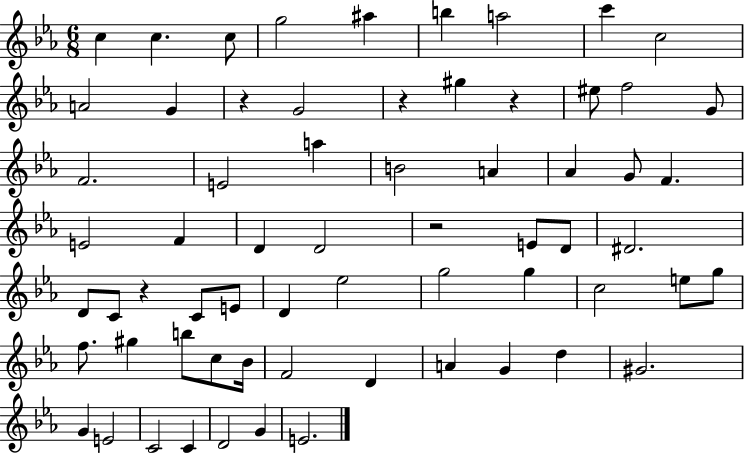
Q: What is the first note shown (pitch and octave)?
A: C5